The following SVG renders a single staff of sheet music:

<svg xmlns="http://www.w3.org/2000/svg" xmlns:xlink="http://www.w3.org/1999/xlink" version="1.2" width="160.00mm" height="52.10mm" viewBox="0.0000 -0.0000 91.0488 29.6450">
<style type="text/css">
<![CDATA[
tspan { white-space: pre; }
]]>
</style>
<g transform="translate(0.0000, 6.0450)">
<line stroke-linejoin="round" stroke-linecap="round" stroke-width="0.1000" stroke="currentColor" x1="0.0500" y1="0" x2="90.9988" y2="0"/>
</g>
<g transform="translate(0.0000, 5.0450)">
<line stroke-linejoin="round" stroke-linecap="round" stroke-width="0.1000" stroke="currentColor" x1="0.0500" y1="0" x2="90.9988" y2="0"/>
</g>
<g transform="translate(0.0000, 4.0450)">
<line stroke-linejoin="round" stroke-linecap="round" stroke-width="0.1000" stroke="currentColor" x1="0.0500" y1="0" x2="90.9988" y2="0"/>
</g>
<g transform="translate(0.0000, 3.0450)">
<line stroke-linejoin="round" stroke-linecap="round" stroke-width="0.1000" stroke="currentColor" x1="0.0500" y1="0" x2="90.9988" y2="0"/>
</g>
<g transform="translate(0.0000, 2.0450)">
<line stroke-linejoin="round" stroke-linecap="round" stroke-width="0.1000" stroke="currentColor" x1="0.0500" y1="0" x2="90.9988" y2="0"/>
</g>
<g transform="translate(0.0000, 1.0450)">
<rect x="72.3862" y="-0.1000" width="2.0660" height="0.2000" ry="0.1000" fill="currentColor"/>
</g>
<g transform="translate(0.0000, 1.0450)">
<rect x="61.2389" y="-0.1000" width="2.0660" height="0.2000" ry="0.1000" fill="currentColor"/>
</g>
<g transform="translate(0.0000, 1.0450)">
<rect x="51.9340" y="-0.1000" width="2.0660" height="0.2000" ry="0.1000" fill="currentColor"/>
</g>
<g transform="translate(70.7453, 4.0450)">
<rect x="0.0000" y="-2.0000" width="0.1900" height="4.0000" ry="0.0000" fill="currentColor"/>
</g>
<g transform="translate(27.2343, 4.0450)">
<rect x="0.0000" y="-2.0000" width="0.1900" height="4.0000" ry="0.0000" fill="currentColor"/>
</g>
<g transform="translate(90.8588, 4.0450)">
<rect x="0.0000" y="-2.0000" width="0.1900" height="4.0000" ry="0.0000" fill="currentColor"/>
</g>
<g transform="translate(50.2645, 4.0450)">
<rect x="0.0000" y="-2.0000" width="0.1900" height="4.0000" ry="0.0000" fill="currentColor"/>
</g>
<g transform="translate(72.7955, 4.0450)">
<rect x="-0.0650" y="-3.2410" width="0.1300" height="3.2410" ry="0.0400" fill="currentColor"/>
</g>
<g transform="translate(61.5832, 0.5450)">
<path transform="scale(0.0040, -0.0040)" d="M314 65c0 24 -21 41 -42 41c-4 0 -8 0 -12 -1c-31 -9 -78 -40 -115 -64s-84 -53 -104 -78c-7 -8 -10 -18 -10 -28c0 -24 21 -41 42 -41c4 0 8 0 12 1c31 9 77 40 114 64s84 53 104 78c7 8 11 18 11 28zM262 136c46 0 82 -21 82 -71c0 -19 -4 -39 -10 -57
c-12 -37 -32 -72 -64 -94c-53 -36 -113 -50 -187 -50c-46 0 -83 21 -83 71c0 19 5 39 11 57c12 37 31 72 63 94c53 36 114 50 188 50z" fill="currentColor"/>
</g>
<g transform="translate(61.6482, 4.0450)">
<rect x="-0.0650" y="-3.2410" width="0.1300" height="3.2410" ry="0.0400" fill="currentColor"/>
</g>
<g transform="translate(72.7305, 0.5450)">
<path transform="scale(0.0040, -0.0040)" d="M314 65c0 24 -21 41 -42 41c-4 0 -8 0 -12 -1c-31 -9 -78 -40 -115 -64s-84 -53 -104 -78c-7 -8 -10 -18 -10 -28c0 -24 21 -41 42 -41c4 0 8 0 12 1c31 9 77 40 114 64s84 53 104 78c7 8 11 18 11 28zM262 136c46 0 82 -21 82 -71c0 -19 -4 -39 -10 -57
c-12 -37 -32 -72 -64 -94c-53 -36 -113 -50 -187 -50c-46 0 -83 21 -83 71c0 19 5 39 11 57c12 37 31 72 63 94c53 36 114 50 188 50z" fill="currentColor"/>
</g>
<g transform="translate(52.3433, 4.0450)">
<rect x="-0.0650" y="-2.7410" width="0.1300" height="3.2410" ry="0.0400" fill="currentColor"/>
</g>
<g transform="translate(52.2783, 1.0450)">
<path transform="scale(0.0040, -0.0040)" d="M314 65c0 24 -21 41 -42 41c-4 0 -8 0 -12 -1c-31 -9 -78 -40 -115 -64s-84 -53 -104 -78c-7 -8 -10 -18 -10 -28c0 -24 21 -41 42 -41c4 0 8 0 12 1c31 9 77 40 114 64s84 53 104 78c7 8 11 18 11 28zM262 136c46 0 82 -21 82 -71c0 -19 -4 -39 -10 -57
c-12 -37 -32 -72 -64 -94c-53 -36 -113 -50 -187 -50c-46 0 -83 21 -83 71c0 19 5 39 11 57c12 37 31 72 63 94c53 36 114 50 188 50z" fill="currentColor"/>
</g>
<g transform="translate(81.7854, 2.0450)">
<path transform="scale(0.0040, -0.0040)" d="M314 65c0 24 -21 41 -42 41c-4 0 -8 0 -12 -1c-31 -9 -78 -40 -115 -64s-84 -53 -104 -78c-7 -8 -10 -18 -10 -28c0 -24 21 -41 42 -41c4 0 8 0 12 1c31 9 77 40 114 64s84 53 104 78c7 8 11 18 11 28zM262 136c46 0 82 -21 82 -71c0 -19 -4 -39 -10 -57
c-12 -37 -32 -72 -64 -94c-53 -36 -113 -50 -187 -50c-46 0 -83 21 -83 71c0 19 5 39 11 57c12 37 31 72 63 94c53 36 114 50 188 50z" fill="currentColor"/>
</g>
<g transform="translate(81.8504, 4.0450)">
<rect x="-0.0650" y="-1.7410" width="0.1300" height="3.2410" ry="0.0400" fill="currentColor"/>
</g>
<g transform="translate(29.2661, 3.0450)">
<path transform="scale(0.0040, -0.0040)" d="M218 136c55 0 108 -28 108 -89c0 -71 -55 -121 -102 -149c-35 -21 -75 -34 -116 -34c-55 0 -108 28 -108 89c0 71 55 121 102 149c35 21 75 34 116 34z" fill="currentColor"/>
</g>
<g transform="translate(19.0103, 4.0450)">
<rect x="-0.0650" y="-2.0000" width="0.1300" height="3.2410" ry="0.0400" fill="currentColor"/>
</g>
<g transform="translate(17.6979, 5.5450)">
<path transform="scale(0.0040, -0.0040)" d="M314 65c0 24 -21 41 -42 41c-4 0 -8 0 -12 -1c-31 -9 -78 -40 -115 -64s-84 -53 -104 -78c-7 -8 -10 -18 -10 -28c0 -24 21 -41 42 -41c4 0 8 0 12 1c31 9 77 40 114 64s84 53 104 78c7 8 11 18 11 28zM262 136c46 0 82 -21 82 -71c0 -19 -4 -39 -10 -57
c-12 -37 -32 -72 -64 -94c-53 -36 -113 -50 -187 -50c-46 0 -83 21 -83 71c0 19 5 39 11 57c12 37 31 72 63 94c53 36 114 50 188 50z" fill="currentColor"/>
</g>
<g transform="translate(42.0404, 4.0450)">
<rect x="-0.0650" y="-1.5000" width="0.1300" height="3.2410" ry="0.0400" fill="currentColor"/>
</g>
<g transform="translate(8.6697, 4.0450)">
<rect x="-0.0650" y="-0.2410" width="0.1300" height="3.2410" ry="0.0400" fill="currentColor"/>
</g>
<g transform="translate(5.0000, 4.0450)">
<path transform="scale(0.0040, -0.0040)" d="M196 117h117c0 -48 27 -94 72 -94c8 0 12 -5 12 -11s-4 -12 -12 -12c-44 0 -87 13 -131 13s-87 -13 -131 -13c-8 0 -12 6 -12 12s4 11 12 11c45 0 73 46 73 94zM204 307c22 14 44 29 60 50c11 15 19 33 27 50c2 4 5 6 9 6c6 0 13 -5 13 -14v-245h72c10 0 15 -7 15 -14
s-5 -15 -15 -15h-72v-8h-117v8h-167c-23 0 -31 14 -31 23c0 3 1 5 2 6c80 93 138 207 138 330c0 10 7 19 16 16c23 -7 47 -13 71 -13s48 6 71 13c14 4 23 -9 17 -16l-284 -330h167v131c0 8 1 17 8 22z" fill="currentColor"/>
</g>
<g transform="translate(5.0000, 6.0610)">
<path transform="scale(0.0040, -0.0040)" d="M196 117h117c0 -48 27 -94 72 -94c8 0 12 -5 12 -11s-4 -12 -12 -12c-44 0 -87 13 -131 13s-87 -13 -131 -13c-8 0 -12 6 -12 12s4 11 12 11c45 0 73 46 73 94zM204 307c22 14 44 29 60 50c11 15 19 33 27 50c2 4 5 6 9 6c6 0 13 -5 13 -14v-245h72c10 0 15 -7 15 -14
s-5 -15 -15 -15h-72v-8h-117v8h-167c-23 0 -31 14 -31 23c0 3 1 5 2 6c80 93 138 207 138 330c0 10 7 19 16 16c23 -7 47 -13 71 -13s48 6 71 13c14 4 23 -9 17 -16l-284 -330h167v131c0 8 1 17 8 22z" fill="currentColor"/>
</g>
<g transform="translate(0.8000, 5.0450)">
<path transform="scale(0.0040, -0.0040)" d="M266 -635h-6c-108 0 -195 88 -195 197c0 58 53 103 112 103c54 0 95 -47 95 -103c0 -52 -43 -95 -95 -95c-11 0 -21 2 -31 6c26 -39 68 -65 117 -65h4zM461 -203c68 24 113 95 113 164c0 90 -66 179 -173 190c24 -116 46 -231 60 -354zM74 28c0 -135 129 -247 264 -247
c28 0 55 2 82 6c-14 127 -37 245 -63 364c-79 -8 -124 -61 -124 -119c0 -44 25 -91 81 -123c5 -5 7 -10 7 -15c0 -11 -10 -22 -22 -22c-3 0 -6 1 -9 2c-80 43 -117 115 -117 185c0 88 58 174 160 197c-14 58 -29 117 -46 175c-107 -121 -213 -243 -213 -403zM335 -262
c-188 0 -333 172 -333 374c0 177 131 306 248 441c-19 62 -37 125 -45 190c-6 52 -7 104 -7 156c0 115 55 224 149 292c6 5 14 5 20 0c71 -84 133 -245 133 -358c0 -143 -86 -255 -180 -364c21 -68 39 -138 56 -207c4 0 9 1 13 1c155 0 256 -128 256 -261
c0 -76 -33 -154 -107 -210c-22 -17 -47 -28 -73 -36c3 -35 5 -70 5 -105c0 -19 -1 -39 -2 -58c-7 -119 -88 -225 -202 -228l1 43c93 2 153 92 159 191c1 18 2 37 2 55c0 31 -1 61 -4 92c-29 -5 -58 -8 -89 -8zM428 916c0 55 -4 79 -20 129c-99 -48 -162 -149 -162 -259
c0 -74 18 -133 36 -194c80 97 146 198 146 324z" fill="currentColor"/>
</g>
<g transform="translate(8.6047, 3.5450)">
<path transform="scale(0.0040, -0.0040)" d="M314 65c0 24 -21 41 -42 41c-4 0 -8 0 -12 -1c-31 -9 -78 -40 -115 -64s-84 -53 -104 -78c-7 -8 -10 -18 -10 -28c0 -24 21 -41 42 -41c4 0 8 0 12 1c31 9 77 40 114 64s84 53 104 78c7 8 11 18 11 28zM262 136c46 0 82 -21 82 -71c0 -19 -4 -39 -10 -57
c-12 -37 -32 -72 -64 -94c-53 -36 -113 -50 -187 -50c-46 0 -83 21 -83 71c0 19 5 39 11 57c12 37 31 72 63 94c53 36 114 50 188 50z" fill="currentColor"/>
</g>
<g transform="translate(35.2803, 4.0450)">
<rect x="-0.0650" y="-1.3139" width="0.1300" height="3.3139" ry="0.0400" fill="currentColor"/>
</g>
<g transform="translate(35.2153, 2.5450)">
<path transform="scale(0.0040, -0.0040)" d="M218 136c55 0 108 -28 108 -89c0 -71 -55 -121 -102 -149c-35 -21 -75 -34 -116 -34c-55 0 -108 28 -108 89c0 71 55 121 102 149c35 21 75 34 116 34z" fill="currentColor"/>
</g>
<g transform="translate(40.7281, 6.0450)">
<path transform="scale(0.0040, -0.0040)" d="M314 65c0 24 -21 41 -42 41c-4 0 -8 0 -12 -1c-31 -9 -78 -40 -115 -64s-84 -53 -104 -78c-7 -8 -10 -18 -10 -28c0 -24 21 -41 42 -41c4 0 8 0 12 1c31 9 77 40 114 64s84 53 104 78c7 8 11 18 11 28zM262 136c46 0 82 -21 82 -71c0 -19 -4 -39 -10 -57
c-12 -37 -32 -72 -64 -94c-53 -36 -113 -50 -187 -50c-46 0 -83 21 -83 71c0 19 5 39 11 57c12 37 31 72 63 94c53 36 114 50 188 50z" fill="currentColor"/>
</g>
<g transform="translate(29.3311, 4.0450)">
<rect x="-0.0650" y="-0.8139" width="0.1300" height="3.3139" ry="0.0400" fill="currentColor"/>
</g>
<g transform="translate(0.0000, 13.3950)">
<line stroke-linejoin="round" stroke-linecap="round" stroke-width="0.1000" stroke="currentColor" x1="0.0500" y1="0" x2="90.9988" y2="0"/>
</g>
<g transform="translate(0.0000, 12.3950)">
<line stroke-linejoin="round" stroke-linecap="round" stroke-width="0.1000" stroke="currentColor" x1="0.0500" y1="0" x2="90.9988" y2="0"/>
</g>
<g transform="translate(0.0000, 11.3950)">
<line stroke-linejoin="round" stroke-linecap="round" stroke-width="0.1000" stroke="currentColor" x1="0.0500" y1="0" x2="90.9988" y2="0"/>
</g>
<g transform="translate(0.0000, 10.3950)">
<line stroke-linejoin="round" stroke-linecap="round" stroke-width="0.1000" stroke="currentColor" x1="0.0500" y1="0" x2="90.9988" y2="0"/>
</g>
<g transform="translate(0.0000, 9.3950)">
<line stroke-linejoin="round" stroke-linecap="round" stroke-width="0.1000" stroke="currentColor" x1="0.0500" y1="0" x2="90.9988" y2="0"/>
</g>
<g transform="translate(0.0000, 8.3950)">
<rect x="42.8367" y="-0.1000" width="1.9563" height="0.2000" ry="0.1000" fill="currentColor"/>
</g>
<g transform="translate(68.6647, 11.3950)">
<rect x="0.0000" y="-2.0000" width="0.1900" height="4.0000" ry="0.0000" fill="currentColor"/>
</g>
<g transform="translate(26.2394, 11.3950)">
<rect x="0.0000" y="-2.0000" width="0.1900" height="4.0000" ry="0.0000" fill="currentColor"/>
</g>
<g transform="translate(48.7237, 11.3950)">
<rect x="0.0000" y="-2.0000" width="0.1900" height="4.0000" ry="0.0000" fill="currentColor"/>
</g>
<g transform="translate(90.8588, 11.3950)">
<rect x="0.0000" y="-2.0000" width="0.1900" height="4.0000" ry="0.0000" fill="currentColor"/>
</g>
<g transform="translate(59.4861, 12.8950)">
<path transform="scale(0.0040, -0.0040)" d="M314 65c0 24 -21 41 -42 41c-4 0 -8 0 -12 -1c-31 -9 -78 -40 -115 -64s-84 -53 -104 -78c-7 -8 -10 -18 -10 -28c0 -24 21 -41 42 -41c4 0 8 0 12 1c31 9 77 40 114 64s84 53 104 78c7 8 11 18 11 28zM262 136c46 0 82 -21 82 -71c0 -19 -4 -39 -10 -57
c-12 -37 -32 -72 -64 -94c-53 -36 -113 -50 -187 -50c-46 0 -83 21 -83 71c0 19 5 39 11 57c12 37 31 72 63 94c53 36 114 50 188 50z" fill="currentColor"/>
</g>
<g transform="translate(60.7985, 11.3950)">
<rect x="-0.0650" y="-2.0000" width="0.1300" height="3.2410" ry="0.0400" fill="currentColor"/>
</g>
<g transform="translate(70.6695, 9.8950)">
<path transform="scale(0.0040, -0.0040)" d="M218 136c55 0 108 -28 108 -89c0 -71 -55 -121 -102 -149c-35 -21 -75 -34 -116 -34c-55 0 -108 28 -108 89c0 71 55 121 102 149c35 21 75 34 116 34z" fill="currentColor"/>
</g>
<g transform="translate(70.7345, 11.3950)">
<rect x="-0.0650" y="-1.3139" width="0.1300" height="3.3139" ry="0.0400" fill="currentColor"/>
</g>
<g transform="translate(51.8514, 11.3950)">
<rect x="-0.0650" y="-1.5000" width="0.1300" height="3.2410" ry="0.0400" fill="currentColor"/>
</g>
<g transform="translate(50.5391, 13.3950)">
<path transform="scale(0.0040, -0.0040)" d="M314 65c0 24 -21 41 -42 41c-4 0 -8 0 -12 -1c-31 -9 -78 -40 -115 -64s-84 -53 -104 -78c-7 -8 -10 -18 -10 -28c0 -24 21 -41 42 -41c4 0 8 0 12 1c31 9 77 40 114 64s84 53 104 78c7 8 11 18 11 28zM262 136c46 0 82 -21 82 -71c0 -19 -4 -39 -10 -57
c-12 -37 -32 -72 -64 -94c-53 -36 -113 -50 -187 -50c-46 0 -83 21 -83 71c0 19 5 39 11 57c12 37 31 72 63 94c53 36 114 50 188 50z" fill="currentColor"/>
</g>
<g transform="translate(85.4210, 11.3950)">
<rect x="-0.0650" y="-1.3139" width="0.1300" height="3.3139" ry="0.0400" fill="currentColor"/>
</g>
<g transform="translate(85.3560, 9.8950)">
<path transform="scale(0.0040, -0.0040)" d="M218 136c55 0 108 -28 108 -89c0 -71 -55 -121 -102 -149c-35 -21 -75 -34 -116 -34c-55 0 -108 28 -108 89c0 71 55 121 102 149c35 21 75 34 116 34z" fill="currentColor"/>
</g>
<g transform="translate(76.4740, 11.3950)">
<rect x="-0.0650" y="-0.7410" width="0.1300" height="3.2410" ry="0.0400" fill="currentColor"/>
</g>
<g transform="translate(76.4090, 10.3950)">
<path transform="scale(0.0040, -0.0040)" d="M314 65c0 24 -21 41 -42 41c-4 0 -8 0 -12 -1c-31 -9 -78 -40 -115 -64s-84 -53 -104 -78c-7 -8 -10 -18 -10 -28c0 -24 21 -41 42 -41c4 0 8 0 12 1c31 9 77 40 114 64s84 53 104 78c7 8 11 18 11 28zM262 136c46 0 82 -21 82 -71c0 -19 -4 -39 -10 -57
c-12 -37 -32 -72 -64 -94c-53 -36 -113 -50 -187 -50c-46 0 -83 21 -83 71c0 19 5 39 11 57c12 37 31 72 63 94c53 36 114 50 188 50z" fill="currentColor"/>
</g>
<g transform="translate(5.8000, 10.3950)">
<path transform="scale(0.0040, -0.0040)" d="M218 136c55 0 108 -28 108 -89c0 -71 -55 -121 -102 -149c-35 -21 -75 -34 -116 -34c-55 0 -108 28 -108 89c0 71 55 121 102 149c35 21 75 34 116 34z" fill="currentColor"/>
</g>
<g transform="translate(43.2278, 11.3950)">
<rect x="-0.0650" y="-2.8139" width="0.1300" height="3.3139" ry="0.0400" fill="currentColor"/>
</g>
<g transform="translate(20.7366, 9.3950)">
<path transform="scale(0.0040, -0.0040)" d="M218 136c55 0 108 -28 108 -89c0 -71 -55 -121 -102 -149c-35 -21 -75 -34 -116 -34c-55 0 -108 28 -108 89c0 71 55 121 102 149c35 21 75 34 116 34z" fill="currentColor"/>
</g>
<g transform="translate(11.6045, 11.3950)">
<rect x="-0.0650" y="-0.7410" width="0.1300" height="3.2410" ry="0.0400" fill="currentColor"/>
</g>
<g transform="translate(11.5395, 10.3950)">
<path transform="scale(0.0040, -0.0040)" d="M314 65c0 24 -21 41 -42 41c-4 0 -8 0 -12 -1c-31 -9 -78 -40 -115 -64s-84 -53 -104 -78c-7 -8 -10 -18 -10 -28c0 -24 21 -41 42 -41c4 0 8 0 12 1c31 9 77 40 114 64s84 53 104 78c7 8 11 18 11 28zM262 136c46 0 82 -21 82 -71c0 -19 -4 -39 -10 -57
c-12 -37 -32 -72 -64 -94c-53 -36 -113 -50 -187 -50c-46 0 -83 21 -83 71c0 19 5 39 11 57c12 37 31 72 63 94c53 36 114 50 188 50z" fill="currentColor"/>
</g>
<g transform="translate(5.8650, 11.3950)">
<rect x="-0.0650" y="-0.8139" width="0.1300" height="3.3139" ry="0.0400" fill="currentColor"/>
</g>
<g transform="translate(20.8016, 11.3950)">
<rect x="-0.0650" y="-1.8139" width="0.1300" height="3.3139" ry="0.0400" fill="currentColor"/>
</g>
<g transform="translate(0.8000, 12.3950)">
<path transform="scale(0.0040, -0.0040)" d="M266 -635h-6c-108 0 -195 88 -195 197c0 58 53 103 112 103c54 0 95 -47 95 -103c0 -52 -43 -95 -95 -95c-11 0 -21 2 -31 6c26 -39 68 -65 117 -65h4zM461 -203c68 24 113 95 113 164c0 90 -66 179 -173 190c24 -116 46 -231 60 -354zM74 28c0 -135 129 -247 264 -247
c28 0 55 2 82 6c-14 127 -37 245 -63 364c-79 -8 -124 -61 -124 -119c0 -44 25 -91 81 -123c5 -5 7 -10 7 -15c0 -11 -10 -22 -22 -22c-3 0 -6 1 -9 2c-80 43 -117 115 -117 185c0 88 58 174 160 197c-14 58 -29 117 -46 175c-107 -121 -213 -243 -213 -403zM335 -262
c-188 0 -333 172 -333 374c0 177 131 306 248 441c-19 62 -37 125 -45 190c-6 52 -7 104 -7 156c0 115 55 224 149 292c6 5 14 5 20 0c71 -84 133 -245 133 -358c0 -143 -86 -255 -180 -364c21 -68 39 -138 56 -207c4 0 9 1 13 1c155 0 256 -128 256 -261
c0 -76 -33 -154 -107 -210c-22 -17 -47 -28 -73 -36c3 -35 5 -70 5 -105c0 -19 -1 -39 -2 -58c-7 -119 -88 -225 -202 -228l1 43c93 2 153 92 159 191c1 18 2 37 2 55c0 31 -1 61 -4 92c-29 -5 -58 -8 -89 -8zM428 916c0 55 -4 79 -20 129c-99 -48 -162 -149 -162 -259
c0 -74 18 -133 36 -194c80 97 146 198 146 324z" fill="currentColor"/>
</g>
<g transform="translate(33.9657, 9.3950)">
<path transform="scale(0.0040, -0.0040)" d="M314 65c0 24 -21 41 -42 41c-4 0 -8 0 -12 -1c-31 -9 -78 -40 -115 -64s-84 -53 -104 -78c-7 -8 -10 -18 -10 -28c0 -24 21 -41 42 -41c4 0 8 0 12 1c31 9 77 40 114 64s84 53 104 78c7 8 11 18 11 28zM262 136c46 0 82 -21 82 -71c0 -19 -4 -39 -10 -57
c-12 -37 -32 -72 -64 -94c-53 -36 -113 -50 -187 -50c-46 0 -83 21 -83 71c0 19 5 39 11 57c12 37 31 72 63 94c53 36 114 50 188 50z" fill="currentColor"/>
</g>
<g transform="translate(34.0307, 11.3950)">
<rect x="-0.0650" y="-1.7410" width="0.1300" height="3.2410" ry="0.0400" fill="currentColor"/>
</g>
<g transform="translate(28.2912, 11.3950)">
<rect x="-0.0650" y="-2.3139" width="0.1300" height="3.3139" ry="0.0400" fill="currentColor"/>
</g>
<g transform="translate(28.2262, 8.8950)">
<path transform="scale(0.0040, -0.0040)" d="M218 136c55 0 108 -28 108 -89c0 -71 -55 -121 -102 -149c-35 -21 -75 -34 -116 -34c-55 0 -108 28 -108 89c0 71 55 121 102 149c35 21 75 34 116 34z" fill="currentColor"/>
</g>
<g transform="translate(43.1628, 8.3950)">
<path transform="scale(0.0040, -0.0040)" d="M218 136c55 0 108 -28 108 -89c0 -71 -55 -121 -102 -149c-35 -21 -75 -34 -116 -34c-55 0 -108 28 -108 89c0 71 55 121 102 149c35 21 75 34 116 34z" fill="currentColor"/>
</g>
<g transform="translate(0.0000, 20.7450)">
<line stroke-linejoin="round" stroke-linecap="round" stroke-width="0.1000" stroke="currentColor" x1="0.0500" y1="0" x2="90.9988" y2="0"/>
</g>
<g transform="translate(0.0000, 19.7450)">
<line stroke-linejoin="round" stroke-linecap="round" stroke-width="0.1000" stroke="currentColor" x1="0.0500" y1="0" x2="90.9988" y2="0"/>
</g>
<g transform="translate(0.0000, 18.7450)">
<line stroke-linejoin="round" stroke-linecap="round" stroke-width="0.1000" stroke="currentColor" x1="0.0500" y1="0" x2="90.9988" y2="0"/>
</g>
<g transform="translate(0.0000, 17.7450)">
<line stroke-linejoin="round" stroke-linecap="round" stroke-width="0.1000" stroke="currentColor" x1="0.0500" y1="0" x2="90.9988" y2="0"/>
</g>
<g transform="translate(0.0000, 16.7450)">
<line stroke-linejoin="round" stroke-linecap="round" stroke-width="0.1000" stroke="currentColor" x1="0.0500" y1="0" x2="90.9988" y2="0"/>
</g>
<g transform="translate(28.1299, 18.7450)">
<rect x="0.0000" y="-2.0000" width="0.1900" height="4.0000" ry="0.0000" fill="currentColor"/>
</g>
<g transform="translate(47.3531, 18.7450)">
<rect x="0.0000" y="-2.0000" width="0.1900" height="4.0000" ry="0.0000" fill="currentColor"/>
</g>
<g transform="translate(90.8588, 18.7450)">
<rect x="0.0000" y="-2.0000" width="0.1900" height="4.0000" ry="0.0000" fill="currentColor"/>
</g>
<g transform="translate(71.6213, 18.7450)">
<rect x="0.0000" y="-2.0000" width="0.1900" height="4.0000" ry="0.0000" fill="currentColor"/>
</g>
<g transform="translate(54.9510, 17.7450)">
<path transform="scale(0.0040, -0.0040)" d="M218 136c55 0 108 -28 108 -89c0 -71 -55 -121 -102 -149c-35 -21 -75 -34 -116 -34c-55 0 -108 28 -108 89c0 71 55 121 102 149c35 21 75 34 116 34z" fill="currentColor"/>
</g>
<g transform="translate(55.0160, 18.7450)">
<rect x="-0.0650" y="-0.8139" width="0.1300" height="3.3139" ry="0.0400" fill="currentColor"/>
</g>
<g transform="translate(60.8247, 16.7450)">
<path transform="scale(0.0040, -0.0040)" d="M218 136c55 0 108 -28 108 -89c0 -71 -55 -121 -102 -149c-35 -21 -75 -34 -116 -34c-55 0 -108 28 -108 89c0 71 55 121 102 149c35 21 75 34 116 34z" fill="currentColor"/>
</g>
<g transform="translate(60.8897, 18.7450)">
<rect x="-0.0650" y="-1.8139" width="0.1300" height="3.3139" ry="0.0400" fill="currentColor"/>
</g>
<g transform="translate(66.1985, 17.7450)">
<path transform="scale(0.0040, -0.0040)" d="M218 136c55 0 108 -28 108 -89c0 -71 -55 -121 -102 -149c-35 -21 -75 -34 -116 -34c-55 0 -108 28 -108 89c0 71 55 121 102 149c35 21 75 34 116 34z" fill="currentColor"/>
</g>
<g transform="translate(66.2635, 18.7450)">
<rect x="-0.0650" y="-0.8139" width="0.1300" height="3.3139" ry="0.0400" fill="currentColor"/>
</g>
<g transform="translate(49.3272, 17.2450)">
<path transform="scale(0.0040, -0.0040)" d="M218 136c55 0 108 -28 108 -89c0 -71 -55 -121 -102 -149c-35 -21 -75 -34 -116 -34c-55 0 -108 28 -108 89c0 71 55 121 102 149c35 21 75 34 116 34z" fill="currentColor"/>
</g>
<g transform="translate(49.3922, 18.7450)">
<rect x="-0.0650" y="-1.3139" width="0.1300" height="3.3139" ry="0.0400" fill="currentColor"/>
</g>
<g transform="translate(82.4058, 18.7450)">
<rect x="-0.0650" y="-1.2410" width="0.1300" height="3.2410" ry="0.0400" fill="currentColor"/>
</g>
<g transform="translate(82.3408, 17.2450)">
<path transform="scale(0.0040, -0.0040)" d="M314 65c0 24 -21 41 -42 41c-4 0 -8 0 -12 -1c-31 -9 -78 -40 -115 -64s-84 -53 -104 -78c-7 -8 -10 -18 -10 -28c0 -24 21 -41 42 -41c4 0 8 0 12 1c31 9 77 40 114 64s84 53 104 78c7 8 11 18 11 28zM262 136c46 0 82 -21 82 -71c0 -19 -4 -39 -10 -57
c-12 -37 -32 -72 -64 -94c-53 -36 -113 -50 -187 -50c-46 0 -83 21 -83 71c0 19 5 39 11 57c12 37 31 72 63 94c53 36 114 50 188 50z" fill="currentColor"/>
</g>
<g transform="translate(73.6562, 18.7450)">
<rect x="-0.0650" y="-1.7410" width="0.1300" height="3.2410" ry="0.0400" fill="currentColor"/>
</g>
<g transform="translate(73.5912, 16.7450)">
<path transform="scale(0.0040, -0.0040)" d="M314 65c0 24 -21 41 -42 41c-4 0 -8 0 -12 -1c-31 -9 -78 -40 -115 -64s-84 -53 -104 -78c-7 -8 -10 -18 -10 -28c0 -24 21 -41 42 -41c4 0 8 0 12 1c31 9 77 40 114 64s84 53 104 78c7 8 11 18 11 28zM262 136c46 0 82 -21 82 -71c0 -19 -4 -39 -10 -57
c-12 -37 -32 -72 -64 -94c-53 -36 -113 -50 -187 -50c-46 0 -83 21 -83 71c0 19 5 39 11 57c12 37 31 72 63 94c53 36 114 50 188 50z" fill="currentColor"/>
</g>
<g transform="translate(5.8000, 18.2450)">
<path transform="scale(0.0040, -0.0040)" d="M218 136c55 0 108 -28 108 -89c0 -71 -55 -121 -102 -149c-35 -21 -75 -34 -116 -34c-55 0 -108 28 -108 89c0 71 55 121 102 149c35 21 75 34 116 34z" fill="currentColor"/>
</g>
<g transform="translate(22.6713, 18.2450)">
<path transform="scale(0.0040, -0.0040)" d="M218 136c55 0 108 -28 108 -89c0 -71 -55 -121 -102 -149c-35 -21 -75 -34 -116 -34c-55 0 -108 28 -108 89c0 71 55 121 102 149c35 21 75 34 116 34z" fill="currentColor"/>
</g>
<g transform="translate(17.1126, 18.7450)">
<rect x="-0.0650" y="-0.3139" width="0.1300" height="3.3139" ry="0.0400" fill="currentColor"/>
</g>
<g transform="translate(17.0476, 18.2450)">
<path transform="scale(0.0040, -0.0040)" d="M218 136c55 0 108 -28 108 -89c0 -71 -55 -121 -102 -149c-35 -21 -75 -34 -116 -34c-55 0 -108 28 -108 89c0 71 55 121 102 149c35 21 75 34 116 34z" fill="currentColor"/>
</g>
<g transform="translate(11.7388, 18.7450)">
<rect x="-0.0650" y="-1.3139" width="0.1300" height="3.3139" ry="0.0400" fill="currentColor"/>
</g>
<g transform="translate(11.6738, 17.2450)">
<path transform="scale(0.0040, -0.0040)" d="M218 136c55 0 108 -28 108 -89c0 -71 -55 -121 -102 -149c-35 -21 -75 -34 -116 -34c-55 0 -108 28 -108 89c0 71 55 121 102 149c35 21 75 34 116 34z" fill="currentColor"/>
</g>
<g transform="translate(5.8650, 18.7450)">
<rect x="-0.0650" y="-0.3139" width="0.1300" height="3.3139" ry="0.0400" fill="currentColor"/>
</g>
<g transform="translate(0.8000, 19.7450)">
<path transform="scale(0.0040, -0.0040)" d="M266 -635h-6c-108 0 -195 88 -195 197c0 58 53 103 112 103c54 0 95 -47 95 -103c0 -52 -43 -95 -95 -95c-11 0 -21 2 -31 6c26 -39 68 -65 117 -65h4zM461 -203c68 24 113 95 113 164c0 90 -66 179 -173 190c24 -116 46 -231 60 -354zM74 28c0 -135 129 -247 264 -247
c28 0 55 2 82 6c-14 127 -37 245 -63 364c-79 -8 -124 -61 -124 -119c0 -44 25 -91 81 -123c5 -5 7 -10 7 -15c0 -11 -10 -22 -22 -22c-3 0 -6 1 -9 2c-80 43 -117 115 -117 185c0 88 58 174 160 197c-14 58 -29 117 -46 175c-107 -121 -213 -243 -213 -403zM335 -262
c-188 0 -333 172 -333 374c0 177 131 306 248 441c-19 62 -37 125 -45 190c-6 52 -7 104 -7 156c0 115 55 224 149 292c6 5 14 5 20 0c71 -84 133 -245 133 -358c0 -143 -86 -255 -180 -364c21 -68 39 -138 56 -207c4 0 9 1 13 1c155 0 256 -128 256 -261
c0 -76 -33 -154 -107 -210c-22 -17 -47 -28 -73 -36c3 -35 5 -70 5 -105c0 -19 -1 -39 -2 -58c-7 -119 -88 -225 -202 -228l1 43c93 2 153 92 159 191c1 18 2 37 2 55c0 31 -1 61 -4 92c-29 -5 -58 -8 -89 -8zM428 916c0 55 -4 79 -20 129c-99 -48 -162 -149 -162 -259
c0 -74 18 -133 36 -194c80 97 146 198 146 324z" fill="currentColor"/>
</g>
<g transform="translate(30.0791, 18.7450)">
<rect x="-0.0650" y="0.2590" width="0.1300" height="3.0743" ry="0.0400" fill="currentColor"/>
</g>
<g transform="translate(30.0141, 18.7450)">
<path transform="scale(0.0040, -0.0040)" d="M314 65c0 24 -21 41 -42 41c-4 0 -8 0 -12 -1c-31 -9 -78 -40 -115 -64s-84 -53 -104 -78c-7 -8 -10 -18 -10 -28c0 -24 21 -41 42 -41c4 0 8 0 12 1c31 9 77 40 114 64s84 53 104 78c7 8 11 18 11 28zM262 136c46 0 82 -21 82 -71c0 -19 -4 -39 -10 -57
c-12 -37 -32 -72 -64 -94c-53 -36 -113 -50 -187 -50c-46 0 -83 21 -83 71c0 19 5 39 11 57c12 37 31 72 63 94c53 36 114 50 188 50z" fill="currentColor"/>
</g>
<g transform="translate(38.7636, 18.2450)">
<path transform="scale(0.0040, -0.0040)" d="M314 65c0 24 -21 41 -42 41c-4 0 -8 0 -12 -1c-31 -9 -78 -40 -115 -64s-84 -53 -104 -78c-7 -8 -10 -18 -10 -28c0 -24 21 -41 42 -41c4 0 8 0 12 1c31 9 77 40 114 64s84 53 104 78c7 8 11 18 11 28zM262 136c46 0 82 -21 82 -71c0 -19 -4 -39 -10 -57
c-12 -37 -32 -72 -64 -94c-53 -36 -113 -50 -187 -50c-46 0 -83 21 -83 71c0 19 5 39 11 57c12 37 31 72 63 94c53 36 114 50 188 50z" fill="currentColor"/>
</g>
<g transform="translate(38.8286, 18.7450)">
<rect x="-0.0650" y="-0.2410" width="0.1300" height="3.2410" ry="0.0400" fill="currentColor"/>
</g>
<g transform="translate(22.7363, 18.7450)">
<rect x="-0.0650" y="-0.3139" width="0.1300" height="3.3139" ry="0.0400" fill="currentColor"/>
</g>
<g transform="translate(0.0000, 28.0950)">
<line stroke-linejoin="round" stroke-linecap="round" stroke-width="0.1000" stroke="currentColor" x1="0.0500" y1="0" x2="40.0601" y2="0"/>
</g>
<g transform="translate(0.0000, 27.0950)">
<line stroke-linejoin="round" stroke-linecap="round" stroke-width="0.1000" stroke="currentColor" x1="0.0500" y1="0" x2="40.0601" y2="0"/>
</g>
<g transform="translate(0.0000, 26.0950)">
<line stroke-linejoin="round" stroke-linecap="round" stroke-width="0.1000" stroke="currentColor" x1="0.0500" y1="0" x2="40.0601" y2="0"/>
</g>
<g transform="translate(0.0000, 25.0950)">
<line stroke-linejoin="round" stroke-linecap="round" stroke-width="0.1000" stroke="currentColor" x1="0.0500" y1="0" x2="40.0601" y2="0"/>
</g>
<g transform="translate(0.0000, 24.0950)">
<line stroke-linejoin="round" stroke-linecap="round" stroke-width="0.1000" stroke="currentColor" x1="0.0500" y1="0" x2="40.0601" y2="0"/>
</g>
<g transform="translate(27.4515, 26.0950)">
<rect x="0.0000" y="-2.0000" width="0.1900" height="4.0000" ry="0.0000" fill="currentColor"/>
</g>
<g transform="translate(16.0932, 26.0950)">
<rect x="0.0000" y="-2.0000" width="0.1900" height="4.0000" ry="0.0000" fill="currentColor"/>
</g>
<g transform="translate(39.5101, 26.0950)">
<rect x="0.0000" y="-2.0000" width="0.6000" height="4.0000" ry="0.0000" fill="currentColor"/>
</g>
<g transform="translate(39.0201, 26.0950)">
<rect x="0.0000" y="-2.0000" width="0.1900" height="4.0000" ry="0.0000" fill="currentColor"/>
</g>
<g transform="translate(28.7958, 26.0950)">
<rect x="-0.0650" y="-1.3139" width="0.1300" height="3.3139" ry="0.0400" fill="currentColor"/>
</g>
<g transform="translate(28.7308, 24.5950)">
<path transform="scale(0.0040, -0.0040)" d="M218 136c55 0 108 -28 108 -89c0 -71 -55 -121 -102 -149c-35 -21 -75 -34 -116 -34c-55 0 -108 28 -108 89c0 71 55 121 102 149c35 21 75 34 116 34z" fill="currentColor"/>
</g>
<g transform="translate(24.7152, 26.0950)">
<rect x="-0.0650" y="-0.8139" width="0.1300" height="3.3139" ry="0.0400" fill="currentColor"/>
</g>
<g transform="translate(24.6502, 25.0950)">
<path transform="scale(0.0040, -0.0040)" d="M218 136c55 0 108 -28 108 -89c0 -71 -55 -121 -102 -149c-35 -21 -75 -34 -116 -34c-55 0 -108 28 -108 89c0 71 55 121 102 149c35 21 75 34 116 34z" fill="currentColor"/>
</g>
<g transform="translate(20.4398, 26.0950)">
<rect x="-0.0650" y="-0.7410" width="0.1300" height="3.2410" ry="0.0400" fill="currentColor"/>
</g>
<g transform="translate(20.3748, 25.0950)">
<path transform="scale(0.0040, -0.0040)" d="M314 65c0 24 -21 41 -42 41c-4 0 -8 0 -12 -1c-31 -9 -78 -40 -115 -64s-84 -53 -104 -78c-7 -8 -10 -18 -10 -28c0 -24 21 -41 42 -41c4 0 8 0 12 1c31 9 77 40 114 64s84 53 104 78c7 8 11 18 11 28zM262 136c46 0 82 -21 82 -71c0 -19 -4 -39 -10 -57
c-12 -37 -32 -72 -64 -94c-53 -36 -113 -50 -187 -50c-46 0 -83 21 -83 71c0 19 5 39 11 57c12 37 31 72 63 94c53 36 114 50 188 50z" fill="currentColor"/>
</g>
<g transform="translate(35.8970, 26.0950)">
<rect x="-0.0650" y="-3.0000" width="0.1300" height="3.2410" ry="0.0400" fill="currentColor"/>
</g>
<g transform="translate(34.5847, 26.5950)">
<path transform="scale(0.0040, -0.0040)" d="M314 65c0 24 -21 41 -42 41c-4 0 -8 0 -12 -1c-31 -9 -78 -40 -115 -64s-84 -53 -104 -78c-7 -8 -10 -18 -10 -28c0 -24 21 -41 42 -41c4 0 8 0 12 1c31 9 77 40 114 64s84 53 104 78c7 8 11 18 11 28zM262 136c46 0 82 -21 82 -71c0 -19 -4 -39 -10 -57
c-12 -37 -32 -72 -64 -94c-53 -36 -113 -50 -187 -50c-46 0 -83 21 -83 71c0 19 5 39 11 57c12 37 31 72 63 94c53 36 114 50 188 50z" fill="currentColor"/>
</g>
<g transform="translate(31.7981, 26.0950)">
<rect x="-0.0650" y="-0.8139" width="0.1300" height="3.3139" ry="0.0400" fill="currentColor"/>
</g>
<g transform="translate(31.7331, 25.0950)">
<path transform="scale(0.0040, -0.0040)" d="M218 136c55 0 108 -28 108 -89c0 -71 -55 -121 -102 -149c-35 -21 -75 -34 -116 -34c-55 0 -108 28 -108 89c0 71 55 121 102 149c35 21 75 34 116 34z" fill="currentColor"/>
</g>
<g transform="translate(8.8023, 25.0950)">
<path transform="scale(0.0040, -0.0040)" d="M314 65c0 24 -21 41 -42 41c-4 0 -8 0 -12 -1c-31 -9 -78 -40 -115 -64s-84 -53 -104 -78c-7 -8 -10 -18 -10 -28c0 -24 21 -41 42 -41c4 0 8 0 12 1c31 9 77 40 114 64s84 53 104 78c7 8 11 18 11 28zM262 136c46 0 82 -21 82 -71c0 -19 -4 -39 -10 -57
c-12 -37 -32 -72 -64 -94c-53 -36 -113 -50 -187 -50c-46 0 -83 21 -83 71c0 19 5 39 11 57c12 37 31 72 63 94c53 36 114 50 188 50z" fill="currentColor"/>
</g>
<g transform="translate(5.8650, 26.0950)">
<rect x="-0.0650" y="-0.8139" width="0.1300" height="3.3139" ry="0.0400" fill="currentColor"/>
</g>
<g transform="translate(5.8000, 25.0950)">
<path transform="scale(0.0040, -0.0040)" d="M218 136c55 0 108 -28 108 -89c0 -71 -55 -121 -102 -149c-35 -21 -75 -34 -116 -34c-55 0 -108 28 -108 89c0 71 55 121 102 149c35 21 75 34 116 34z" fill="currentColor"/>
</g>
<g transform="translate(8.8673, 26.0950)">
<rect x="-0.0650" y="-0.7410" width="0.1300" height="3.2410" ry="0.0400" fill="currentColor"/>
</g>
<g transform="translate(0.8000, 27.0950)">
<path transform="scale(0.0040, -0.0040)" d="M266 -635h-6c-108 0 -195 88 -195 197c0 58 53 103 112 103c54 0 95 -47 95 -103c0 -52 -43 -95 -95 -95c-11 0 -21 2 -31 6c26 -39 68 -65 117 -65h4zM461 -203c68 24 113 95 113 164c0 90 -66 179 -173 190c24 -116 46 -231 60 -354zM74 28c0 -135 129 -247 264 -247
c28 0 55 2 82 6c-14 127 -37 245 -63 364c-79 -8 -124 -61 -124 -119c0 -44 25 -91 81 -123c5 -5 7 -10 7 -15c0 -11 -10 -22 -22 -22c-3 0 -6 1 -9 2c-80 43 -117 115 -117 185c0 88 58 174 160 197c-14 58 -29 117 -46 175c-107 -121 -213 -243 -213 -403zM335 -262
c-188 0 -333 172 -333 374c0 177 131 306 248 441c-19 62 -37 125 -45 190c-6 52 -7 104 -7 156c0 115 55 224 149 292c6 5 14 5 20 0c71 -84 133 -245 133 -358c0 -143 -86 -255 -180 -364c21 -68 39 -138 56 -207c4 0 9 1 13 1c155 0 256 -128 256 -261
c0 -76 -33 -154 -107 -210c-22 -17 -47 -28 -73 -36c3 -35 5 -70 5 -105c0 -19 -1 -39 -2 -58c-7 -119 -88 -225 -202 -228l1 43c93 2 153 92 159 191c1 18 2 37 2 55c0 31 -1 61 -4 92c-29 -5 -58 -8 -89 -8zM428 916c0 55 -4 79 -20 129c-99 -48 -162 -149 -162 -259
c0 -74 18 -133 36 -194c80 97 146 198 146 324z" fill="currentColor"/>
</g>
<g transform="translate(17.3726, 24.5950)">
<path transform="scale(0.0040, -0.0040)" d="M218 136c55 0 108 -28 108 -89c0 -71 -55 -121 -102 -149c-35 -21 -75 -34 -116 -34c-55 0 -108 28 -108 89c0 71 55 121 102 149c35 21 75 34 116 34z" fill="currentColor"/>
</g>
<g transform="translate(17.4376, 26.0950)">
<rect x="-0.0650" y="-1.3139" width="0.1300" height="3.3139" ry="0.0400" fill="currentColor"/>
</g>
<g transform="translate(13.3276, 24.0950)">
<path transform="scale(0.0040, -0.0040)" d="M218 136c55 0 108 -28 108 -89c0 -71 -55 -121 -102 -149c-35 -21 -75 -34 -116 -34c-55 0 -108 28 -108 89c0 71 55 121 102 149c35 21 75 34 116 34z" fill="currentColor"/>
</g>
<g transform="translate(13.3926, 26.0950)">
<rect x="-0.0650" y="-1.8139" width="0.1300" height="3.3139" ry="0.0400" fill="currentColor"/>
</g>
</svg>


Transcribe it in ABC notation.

X:1
T:
M:4/4
L:1/8
K:C
c4 F4 | d2 e2 E4 | a4 b4 | b4 f4 |
d2 d4 f2 | g2 f4 a2 | E4 F4 | e2 d4 e2 |
c2 e2 c2 c2 | B4 c4 | e2 d2 f2 d2 | f4 e4 |
d2 d4 f2 | e2 d4 d2 | e2 d2 A4 |]